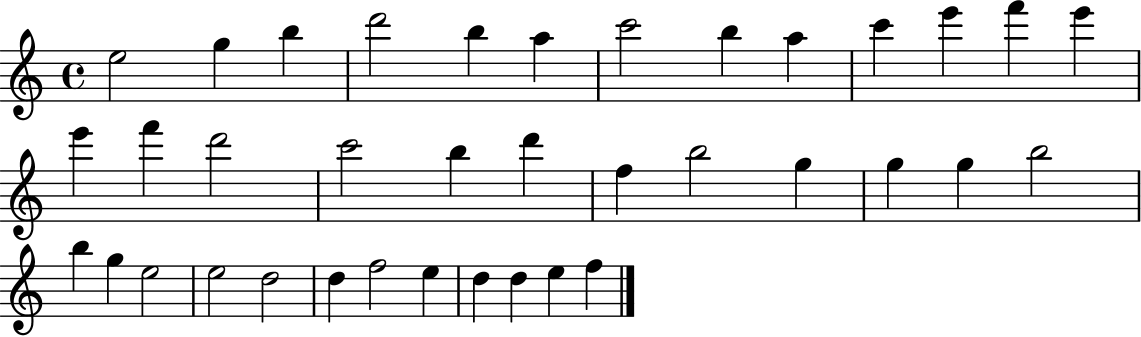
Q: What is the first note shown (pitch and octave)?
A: E5